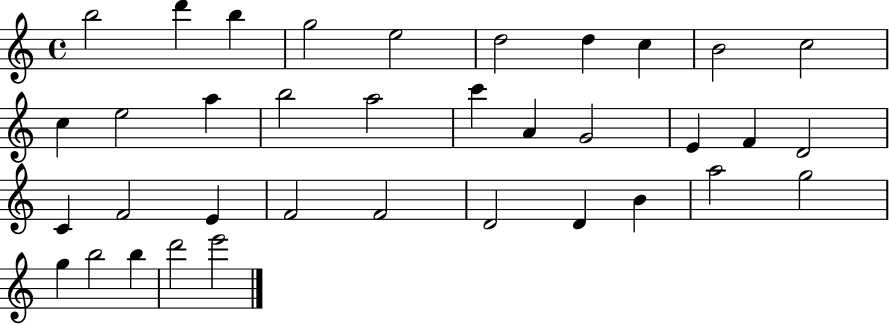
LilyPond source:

{
  \clef treble
  \time 4/4
  \defaultTimeSignature
  \key c \major
  b''2 d'''4 b''4 | g''2 e''2 | d''2 d''4 c''4 | b'2 c''2 | \break c''4 e''2 a''4 | b''2 a''2 | c'''4 a'4 g'2 | e'4 f'4 d'2 | \break c'4 f'2 e'4 | f'2 f'2 | d'2 d'4 b'4 | a''2 g''2 | \break g''4 b''2 b''4 | d'''2 e'''2 | \bar "|."
}